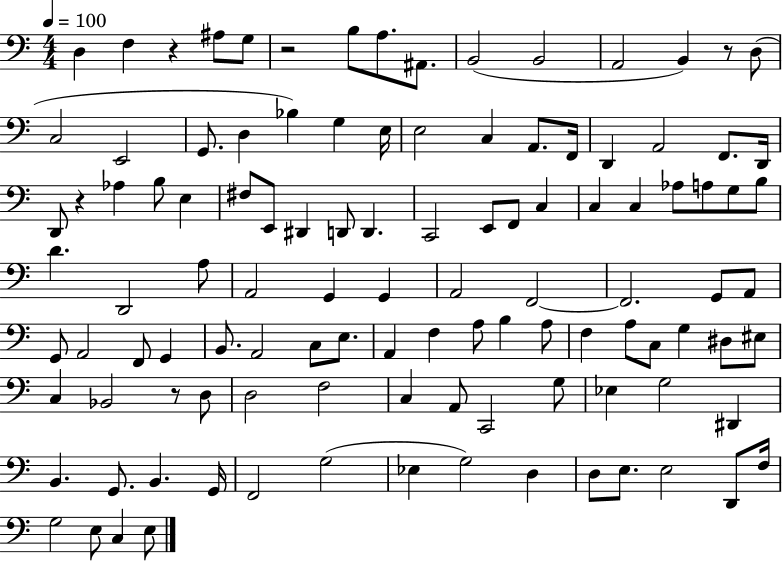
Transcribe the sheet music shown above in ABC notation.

X:1
T:
M:4/4
L:1/8
Q:1/4=100
K:C clef=bass
D,2 F,2 z2 ^A, G, | z4 B, A,3/2 ^A,,3/2 | (B,,4 B,,4 | A,,4 B,,2) z (D, |
C,4 E,,4 | G,,3/2 D,2 _B,2) G,2 E,/2 | E,4 C,2 A,,3/2 F,,/2 | D,,2 A,,4 F,,3/2 D,,/2 |
D,, z2 _A,2 B, E,2 | ^F, E,, ^D,,2 =D,, =D,,3 | C,,4 E,, F,, C,2 | C,2 C,2 _A, =A, G, B, |
D3 D,,4 A, | A,,4 G,,2 G,,2 | A,,4 F,,4- | F,,6 G,, A,, |
G,, A,,4 F,, G,,2 | B,,3/2 A,,4 C, E,3/2 | A,,2 F,2 A, B,2 A, | F,2 A, C, G,2 ^D, ^E, |
C,2 _B,,4 z D, | D,4 F,4 | C,2 A,, C,,4 G, | _E,2 G,4 ^D,,2 |
B,,3 G,,3/2 B,,3 G,,/2 | F,,4 (G,4 | _E,2 G,4) D,2 | D, E,3/2 E,4 D,, F,/2 |
G,4 E, C,2 E, |]